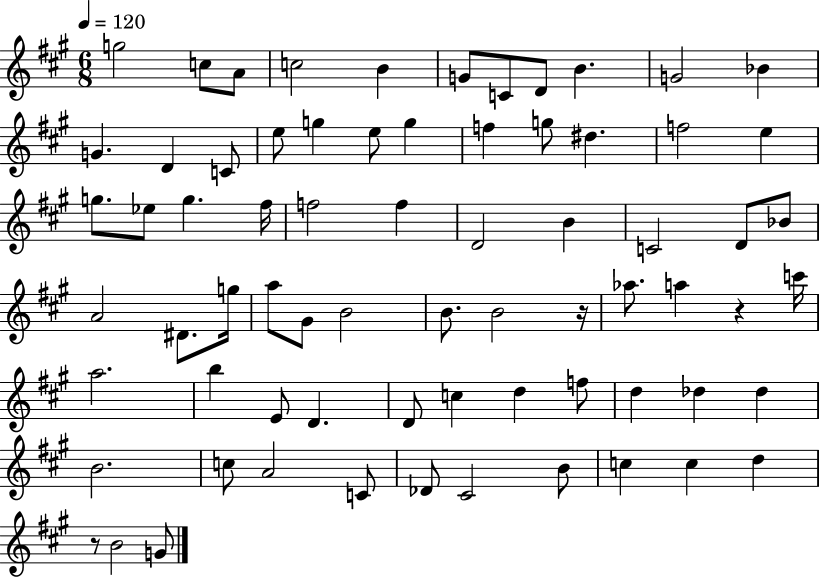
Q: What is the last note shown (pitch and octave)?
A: G4